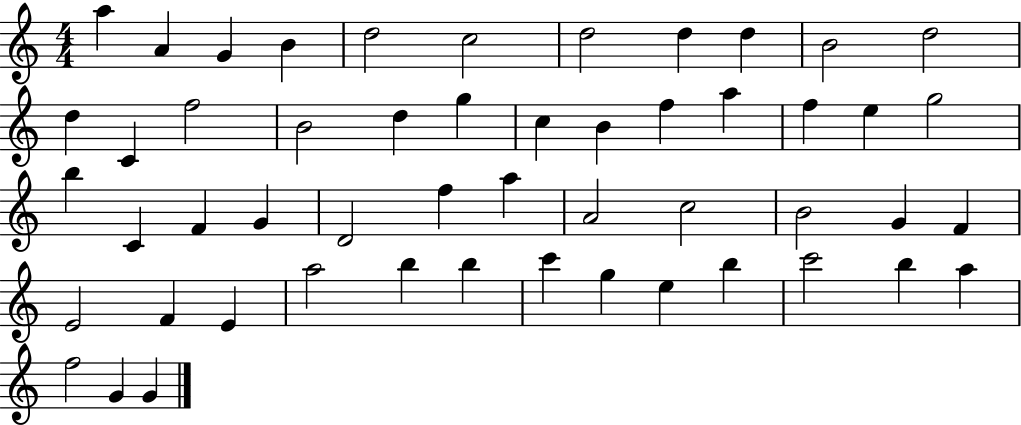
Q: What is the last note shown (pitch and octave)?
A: G4